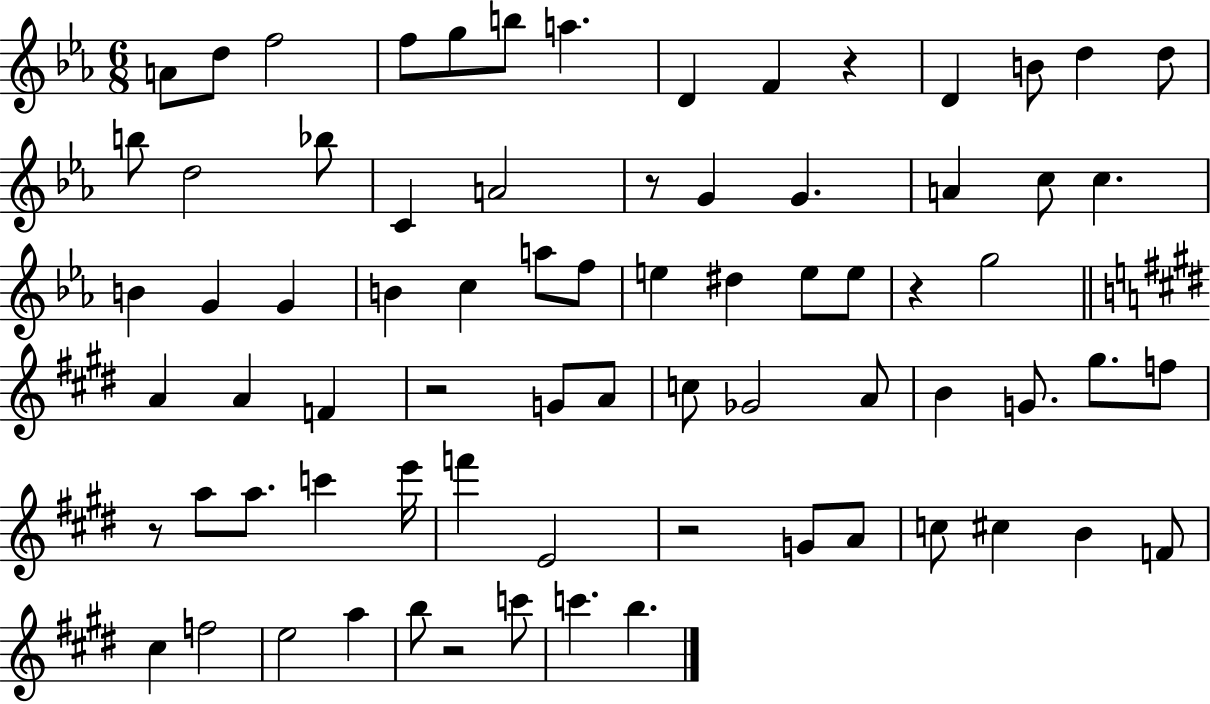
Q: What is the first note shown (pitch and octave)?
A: A4